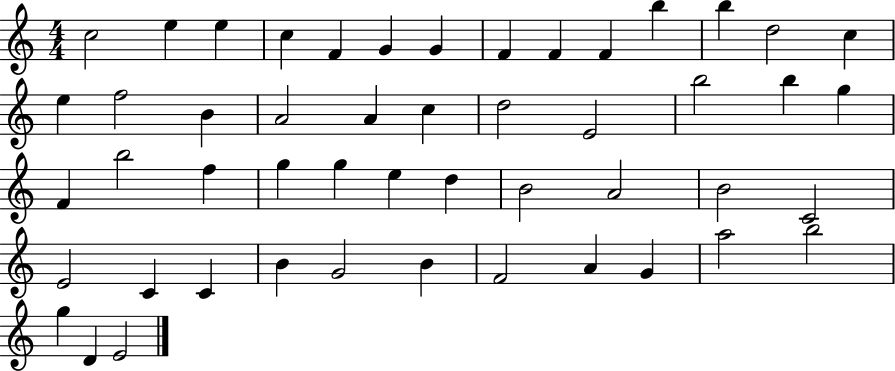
X:1
T:
M:4/4
L:1/8
K:C
c4 e2 e2 | c2 F2 G2 G2 | F2 F2 F2 b2 | b2 d4 c2 |
e2 f4 B2 | A4 A2 c2 | d4 E4 | b4 b2 g2 |
F2 b4 f2 | g2 g2 e2 d2 | B4 A4 | B4 C4 |
E4 C2 C2 | B2 G4 B2 | F4 A2 G2 | a4 b4 |
g2 D2 E4 |]